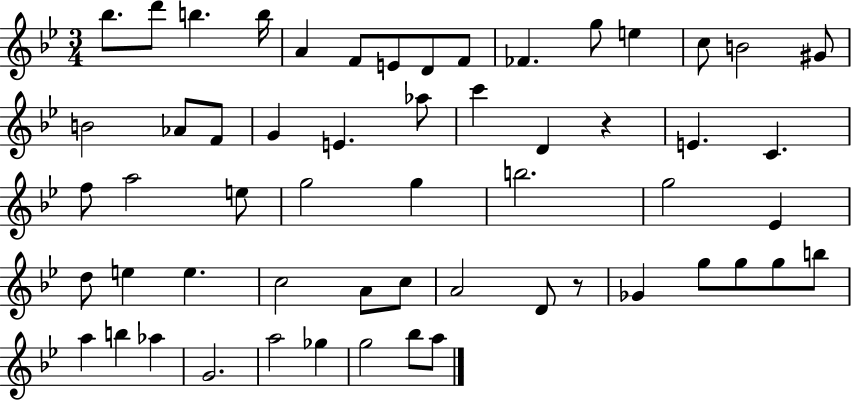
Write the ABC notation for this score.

X:1
T:
M:3/4
L:1/8
K:Bb
b3/2 d' =b3 =b/2 | A2 F =E D F | _F3 g =e2 | c =B4 ^G |
=B4 _A F | G2 =E3 _a | c'2 D2 z2 | =E3 C3 |
f a4 =e | g4 g2 | =b6 | g4 E2 |
d =e2 =e3 | c4 A c | A4 D z | _G2 =g =g =g =b |
a2 =b2 _a2 | G6 | a4 _g2 | g4 b a |]